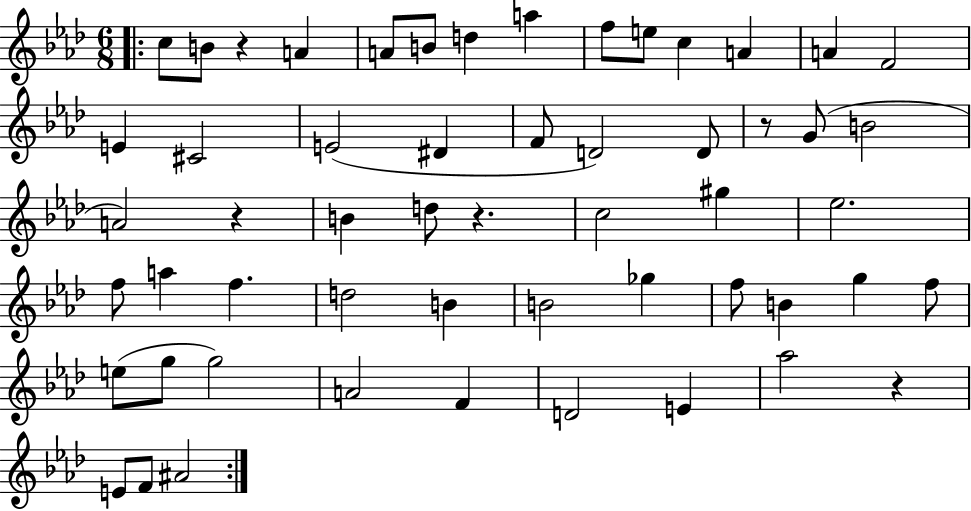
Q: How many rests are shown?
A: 5